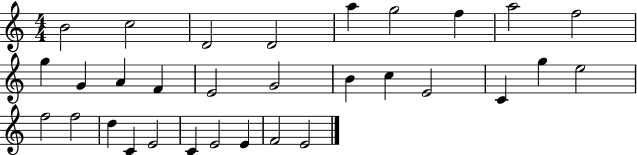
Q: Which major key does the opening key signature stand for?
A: C major